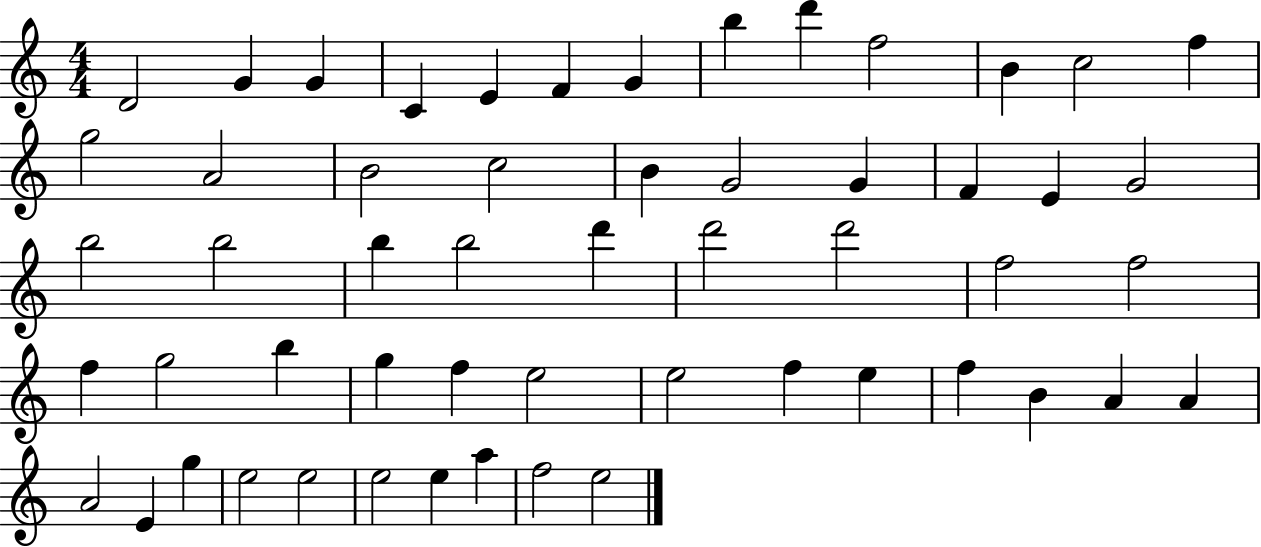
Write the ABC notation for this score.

X:1
T:
M:4/4
L:1/8
K:C
D4 G2 G2 | C2 E2 F2 G2 | b2 d'2 f4 | B2 c4 f2 |
g4 A4 | B4 c4 | B2 G4 G2 | F2 E2 G4 |
b4 b4 | b2 b4 d'2 | d'4 d'4 | f4 f4 |
f2 g4 b2 | g2 f2 e4 | e4 f2 e2 | f2 B2 A2 A2 |
A4 E2 g2 | e4 e4 | e4 e2 a2 | f4 e4 |]